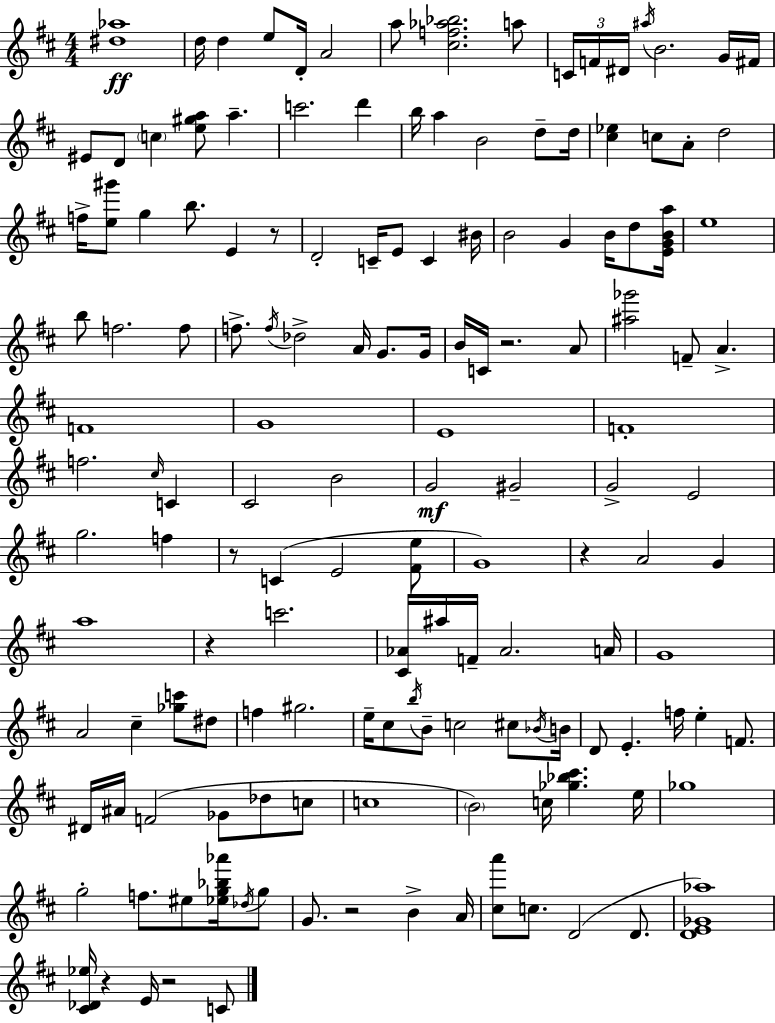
{
  \clef treble
  \numericTimeSignature
  \time 4/4
  \key d \major
  <dis'' aes''>1\ff | d''16 d''4 e''8 d'16-. a'2 | a''8 <cis'' f'' aes'' bes''>2. a''8 | \tuplet 3/2 { c'16 f'16 dis'16 } \acciaccatura { ais''16 } b'2. g'16 fis'16 | \break eis'8 d'8 \parenthesize c''4 <e'' gis'' a''>8 a''4.-- | c'''2. d'''4 | b''16 a''4 b'2 d''8-- d''16 | <cis'' ees''>4 c''8 a'8-. d''2 | \break f''16-> <e'' gis'''>8 g''4 b''8. e'4 r8 | d'2-. c'16-- e'8 c'4 bis'16 | b'2 g'4 b'16 d''8 <e' g' b' a''>16 | e''1 | \break b''8 f''2. f''8 | f''8.-> \acciaccatura { f''16 } des''2-> a'16 g'8. g'16 | b'16 c'16 r2. a'8 | <ais'' ges'''>2 f'8-- a'4.-> | \break f'1 | g'1 | e'1 | f'1-. | \break f''2. \grace { cis''16 } c'4 | cis'2 b'2 | g'2\mf gis'2-- | g'2-> e'2 | \break g''2. f''4 | r8 c'4( e'2 <fis' e''>8 | g'1) | r4 a'2 g'4 | \break a''1 | r4 c'''2. | <cis' aes'>16 ais''16 f'16-- aes'2. a'16 | g'1 | \break a'2 cis''4-- <ges'' c'''>8 dis''8 | f''4 gis''2. | e''16-- cis''8 \acciaccatura { b''16 } b'8-- c''2 cis''8 \acciaccatura { bes'16 } b'16 | d'8 e'4.-. f''16 e''4-. f'8. | \break dis'16 ais'16 f'2( ges'8 des''8 c''8 | c''1 | \parenthesize b'2) c''16 <ges'' bes'' cis'''>4. e''16 | ges''1 | \break g''2-. f''8. eis''8 <ees'' g'' bes'' aes'''>16 \acciaccatura { des''16 } g''8 | g'8. r2 b'4-> a'16 | <cis'' a'''>8 c''8. d'2( d'8. | <d' e' ges' aes''>1) | \break <cis' des' ees''>16 r4 e'16 r2 c'8 | \bar "|."
}